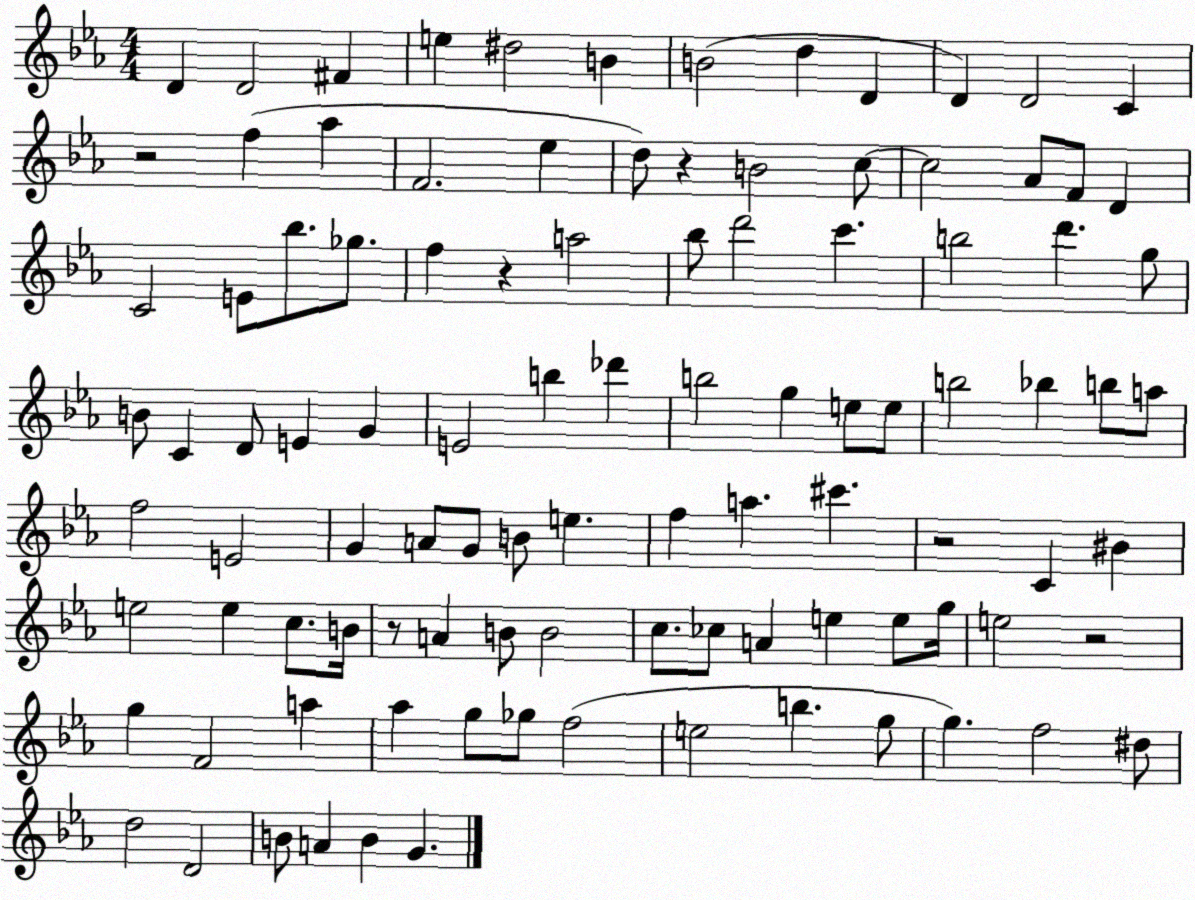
X:1
T:
M:4/4
L:1/8
K:Eb
D2 D4 ^F2 | =e2 ^d4 =B2 | (=B4 d2 D2 | D2) D4 C2 |
z4 (f2 a2 | F6 e2 | d) z2 =B4 c- | c4 A F D2 |
C4 =E b3/2 _g3/2 | f2 z2 =a4 | b d'4 c'3 | =b4 d'3 g |
=B C2 D =E2 G2 | =E4 =b2 _d'2 | =b4 g2 =e =e | =b4 _b2 =b =a |
f4 =E4 | G2 =A G =B =e3 | f2 =a3 ^c'3 | z4 C2 ^B2 |
=e4 =e2 c3/2 =B/2 | z =A2 =B =B4 | c3/2 _c =A2 =e2 =e g/2 | =e4 z4 |
g2 F4 =a2 | a2 g _g (f4 | =e4 =b3 g | g3) f4 ^d |
d4 D4 | =B =A2 =B2 G3 |]